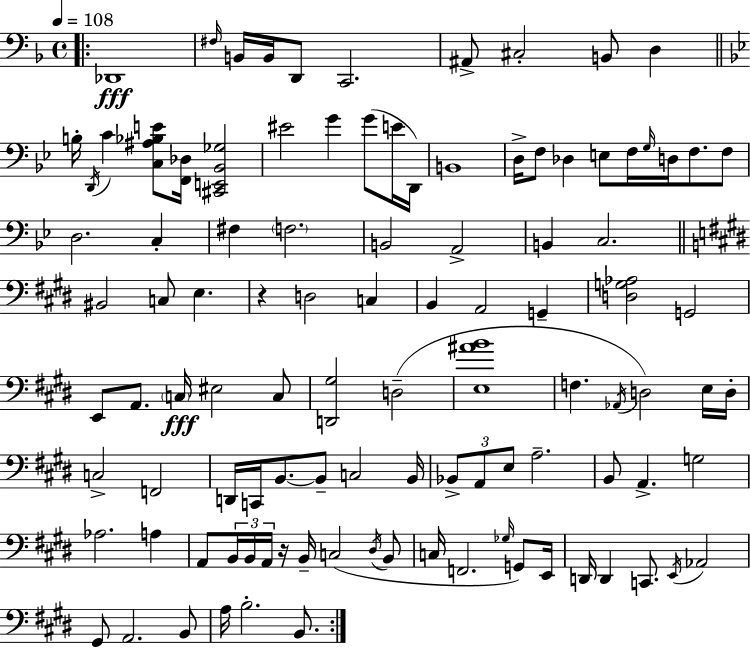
X:1
T:
M:C
L:1/8
Q:1/4=108
K:F clef=bass
|: !fff!_D,,8 | {^F,/2} =B,,/2 =B,,/2 D,, C,,6 | !accent!^A,, .^C,4 =B,, D,2 ||
K:Bb clef=bass
.=B,/2 {/D,,/2} C2 [C,^A,_B,=E] [F,,_D,]/2 [^C,,=E,,_B,,_G,]4 | ^E4 G2 (G =E/2 D,,/2) | =B,,8 | !accent!D,/2 F, _D,2 =E, F,/2 {G,/2} =D,/2 F,3/2 F, |
D,6 .C,2 | ^F,2 =F,6 | =B,,4 !accent!A,,4 | =B,,2 C,6 ||
K:E clef=bass
^B,,4 =C, E,3 | z2 =D,4 =C,2 | B,,2 A,,4 !tenuto!=G,,2 | [=D,=G,_A,]4 =G,,4 |
E,, A,,3/2 !fff!=C,/2 ^E,4 =C, | [=D,,G,]4 (!tenuto!=D,4 | [E,^AB]8 | =F,3 {/_A,,/2} =D,4) E,/2 .=D,/2 |
!accent!=C,4 =F,,4 | =D,,/2 =C,,/2 B,,3/2- !tenuto!B,, =C,4 B,,/2 | (3!accent!_B,, A,, E, !tenuto!A,6 | B,, !accent!A,,3 =G,4 |
_A,6 =A,2 | A,, (3B,,/2 B,,/2 A,,/2 z/2 !tenuto!B,,/2 (=C,4 {/D,/2} B,, | =C,/2 =F,,6 {_G,/2} =G,,) E,,/2 | =D,,/2 =D,,2 =C,,3/2 {/E,,/2} _A,,4 |
G,, A,,6 B,, | A,/2 .B,6 B,,3/2 :|